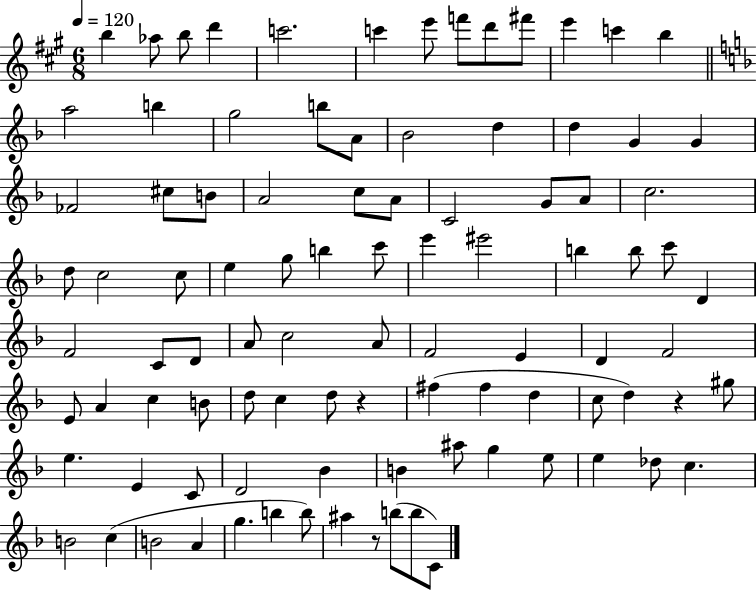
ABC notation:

X:1
T:
M:6/8
L:1/8
Q:1/4=120
K:A
b2 _a b d'2 | =c'6 | =c'2 e' =f' d' ^f' | e'2 =c'2 b2 ||
K:F
a4 =b2 | g4 =b A | B4 d2 | d2 G2 G2 |
_F4 ^c =B | A4 c A | C4 G A | c6 |
d c4 c | e2 g =b2 c' | e'2 ^e'4 | =b2 =b c' D2 |
F4 C D | A c4 A | F4 E2 | D2 F4 |
E A2 c2 =B | d c2 d z2 | (^f2 ^f2 d2 | c d2) z2 ^g |
e3 E2 C | D4 B2 | =B2 ^a g2 e | e2 _d c3 |
=B4 (c2 | =B4 A2 | g3 =b2 =b) | ^a2 z (=b =b C) |]